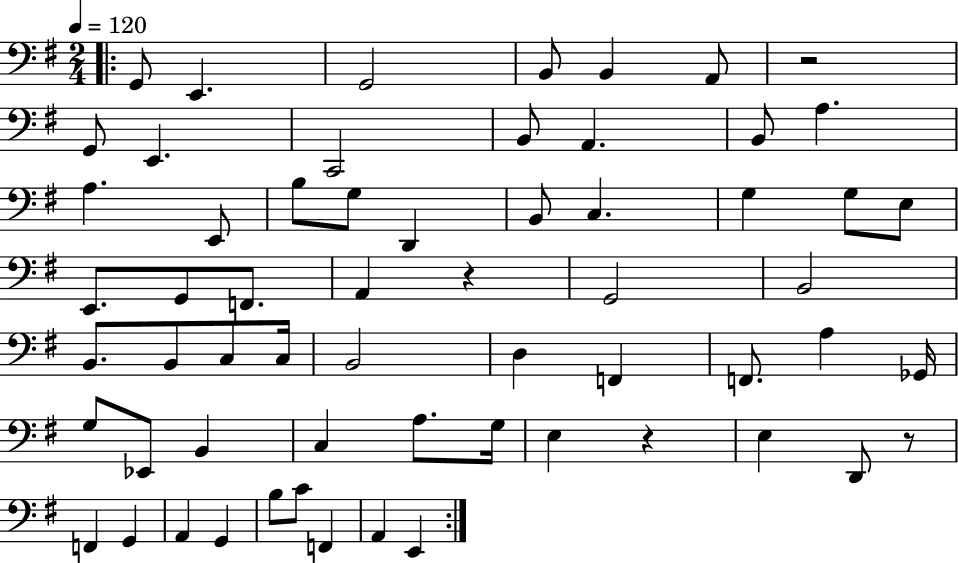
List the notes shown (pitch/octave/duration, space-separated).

G2/e E2/q. G2/h B2/e B2/q A2/e R/h G2/e E2/q. C2/h B2/e A2/q. B2/e A3/q. A3/q. E2/e B3/e G3/e D2/q B2/e C3/q. G3/q G3/e E3/e E2/e. G2/e F2/e. A2/q R/q G2/h B2/h B2/e. B2/e C3/e C3/s B2/h D3/q F2/q F2/e. A3/q Gb2/s G3/e Eb2/e B2/q C3/q A3/e. G3/s E3/q R/q E3/q D2/e R/e F2/q G2/q A2/q G2/q B3/e C4/e F2/q A2/q E2/q